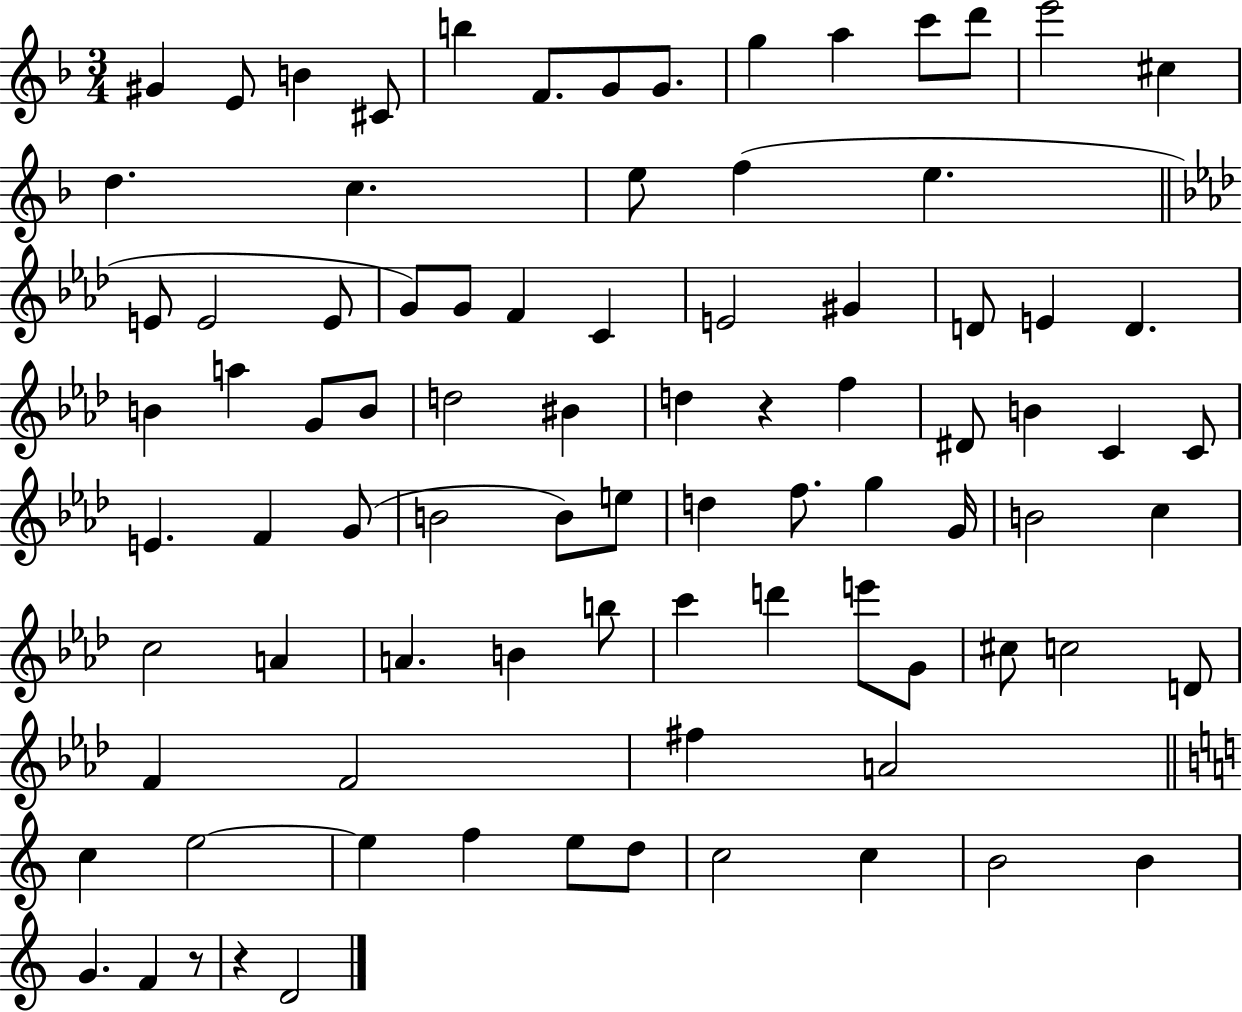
G#4/q E4/e B4/q C#4/e B5/q F4/e. G4/e G4/e. G5/q A5/q C6/e D6/e E6/h C#5/q D5/q. C5/q. E5/e F5/q E5/q. E4/e E4/h E4/e G4/e G4/e F4/q C4/q E4/h G#4/q D4/e E4/q D4/q. B4/q A5/q G4/e B4/e D5/h B#4/q D5/q R/q F5/q D#4/e B4/q C4/q C4/e E4/q. F4/q G4/e B4/h B4/e E5/e D5/q F5/e. G5/q G4/s B4/h C5/q C5/h A4/q A4/q. B4/q B5/e C6/q D6/q E6/e G4/e C#5/e C5/h D4/e F4/q F4/h F#5/q A4/h C5/q E5/h E5/q F5/q E5/e D5/e C5/h C5/q B4/h B4/q G4/q. F4/q R/e R/q D4/h